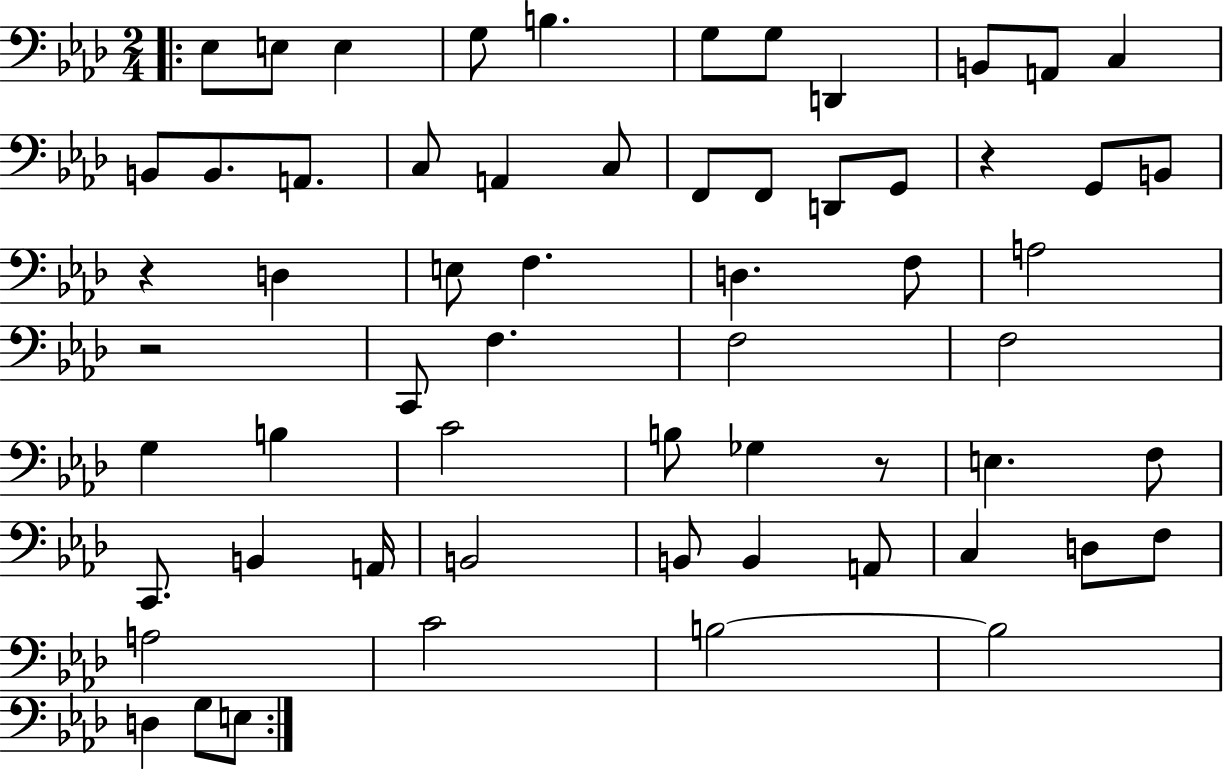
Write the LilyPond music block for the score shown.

{
  \clef bass
  \numericTimeSignature
  \time 2/4
  \key aes \major
  \repeat volta 2 { \bar ".|:" ees8 e8 e4 | g8 b4. | g8 g8 d,4 | b,8 a,8 c4 | \break b,8 b,8. a,8. | c8 a,4 c8 | f,8 f,8 d,8 g,8 | r4 g,8 b,8 | \break r4 d4 | e8 f4. | d4. f8 | a2 | \break r2 | c,8 f4. | f2 | f2 | \break g4 b4 | c'2 | b8 ges4 r8 | e4. f8 | \break c,8. b,4 a,16 | b,2 | b,8 b,4 a,8 | c4 d8 f8 | \break a2 | c'2 | b2~ | b2 | \break d4 g8 e8 | }
}